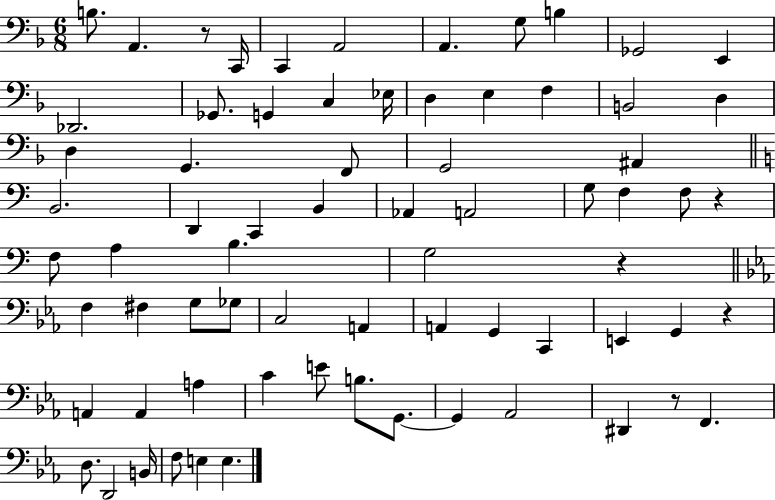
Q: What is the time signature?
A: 6/8